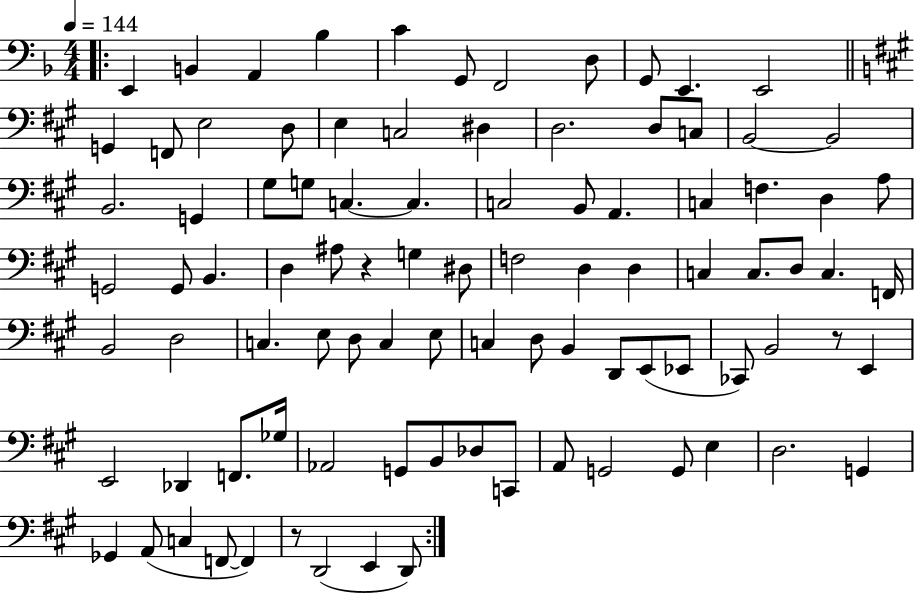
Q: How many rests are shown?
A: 3